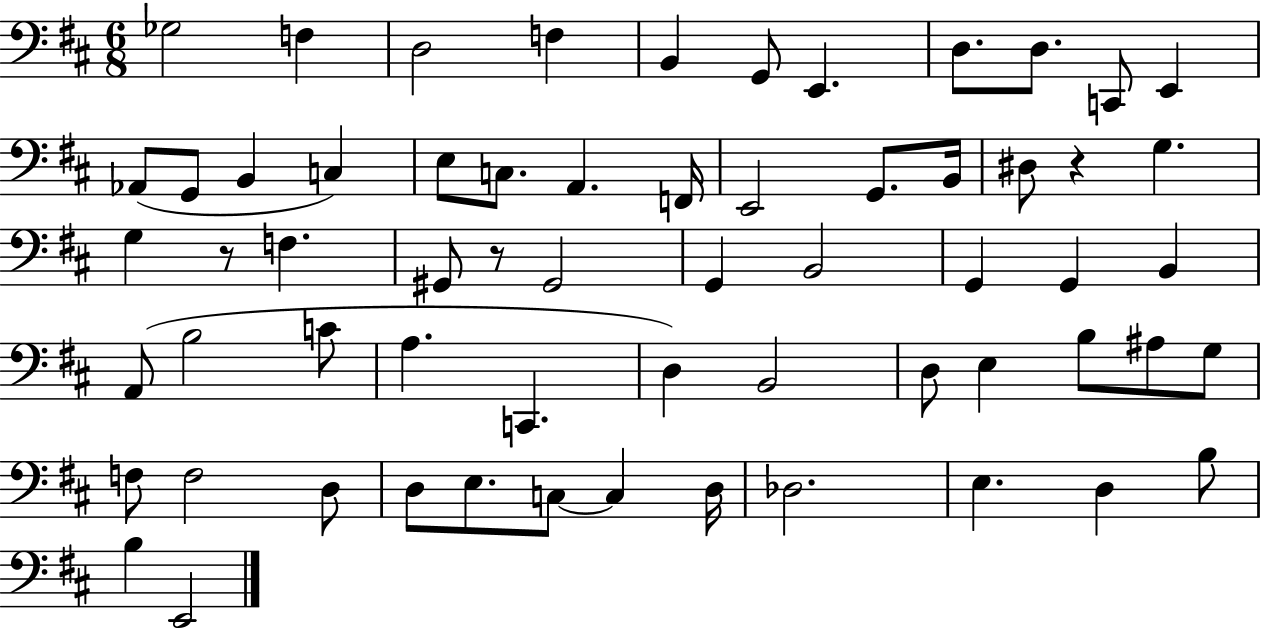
X:1
T:
M:6/8
L:1/8
K:D clef=bass
_G,4 =F,2 | D,4 =F,2 | B,,2 G,, E,,3 | D,3/2 D,3/2 =C,, E,,2 |
(_A,, G,, B,,2 =C,2) | E, =C,3/2 A,,3 =F,,/2 | E,,4 G,,3/2 B,,/2 | ^D, z2 G,3 |
G,2 z =F,3 | ^G,, z ^G,,4 | G,,2 B,,4 | G,,2 G,,2 B,,2 |
(A,, B,4 =C | A,3 =C,,3 | D,2) B,,4 | D, E,2 B, ^A, G, |
=F, =F,4 D, | D, E,3/2 =C,- =C,2 D,/2 | _D,6 | E,3 D,2 B, |
B,2 E,,4 |]